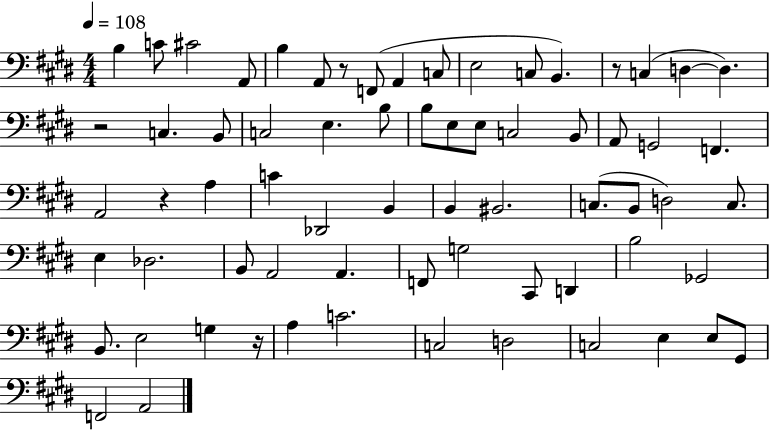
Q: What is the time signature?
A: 4/4